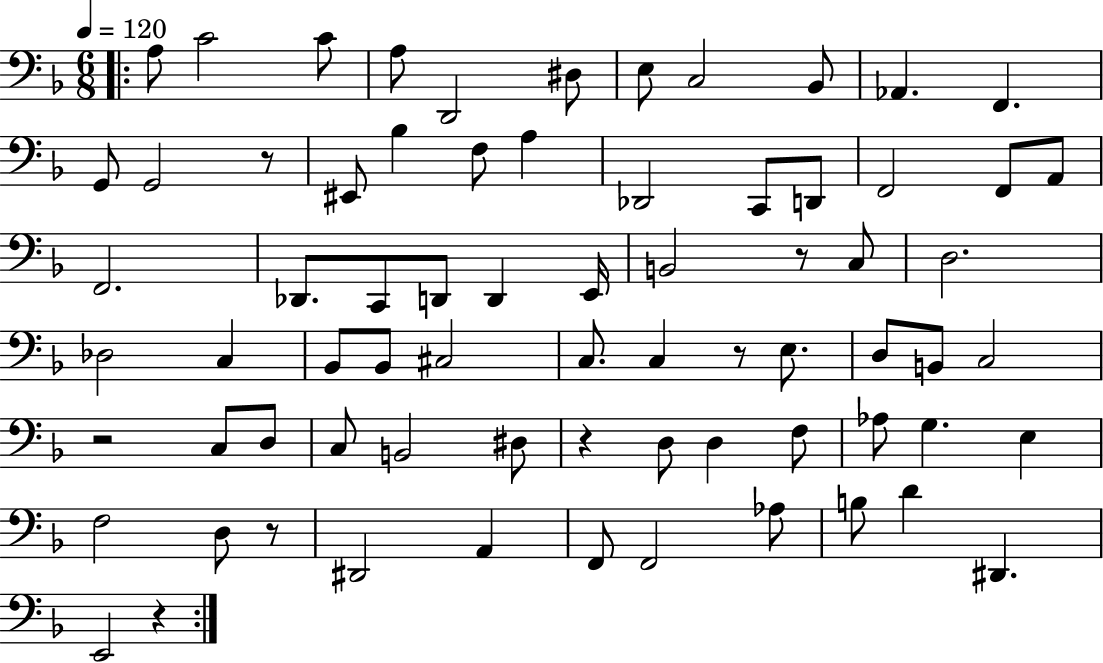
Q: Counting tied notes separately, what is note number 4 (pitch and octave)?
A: A3